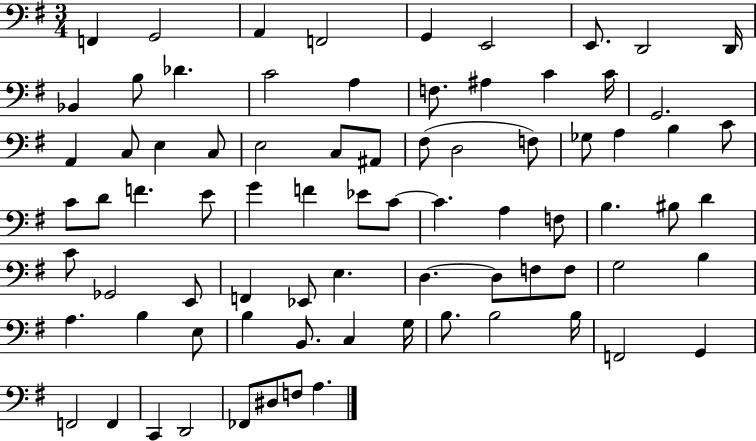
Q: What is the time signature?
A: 3/4